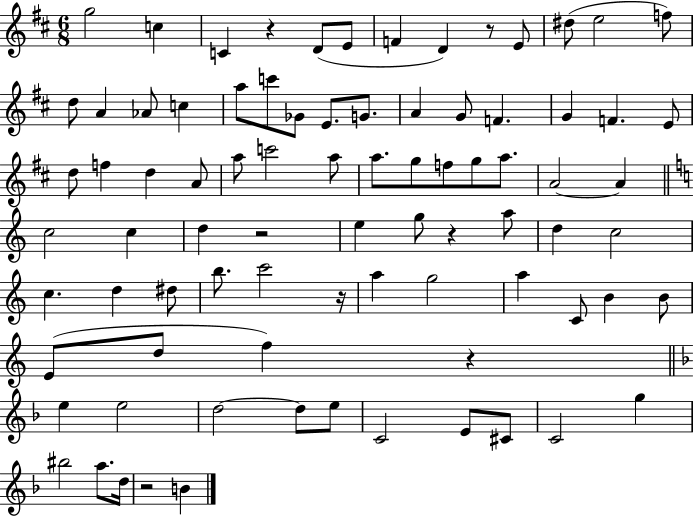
{
  \clef treble
  \numericTimeSignature
  \time 6/8
  \key d \major
  g''2 c''4 | c'4 r4 d'8( e'8 | f'4 d'4) r8 e'8 | dis''8( e''2 f''8) | \break d''8 a'4 aes'8 c''4 | a''8 c'''8 ges'8 e'8. g'8. | a'4 g'8 f'4. | g'4 f'4. e'8 | \break d''8 f''4 d''4 a'8 | a''8 c'''2 a''8 | a''8. g''8 f''8 g''8 a''8. | a'2~ a'4 | \break \bar "||" \break \key a \minor c''2 c''4 | d''4 r2 | e''4 g''8 r4 a''8 | d''4 c''2 | \break c''4. d''4 dis''8 | b''8. c'''2 r16 | a''4 g''2 | a''4 c'8 b'4 b'8 | \break e'8( d''8 f''4) r4 | \bar "||" \break \key f \major e''4 e''2 | d''2~ d''8 e''8 | c'2 e'8 cis'8 | c'2 g''4 | \break bis''2 a''8. d''16 | r2 b'4 | \bar "|."
}